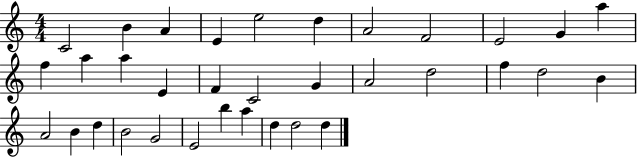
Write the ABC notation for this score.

X:1
T:
M:4/4
L:1/8
K:C
C4 B2 A2 | E2 e4 d2 | A4 F4 | E4 G2 a2 |
f2 a2 a2 E2 | F2 C4 G2 | A4 d4 | f2 d4 B2 |
A4 B2 d2 | B4 G4 | E4 b2 a2 | d2 d4 d2 |]